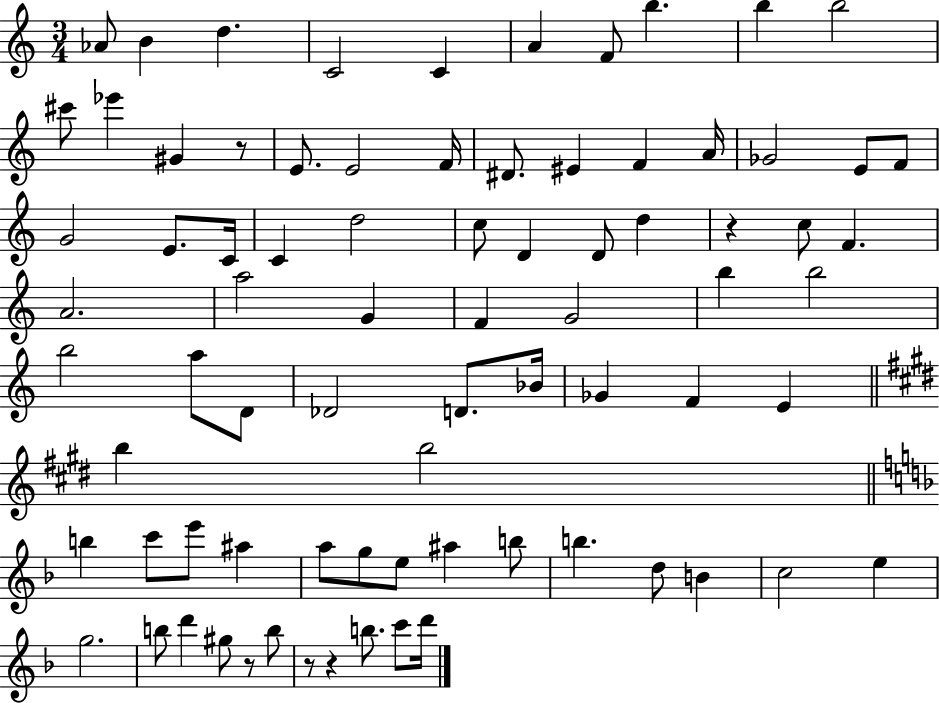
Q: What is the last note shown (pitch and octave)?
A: D6